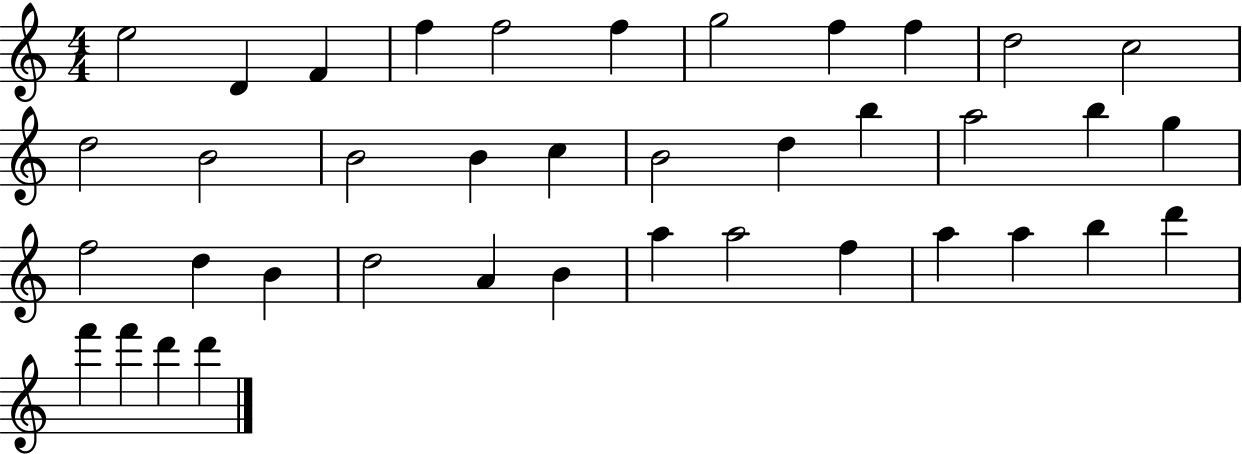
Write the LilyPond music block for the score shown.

{
  \clef treble
  \numericTimeSignature
  \time 4/4
  \key c \major
  e''2 d'4 f'4 | f''4 f''2 f''4 | g''2 f''4 f''4 | d''2 c''2 | \break d''2 b'2 | b'2 b'4 c''4 | b'2 d''4 b''4 | a''2 b''4 g''4 | \break f''2 d''4 b'4 | d''2 a'4 b'4 | a''4 a''2 f''4 | a''4 a''4 b''4 d'''4 | \break f'''4 f'''4 d'''4 d'''4 | \bar "|."
}